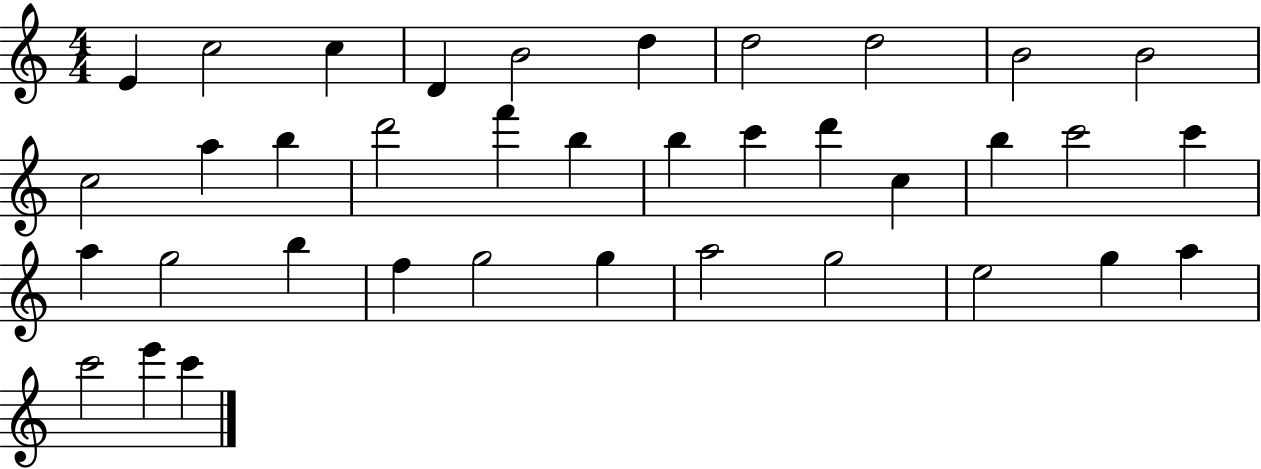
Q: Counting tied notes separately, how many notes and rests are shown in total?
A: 37